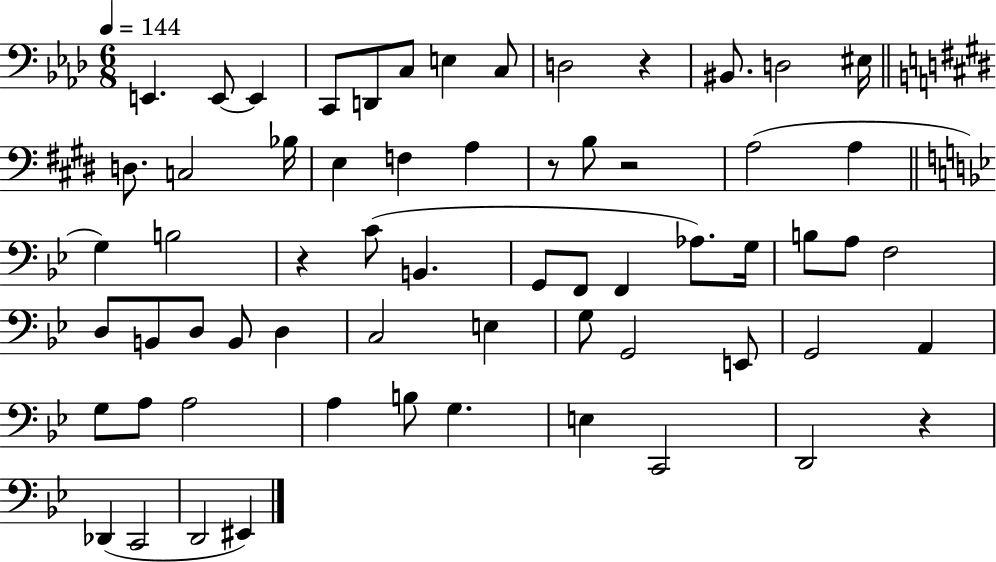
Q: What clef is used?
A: bass